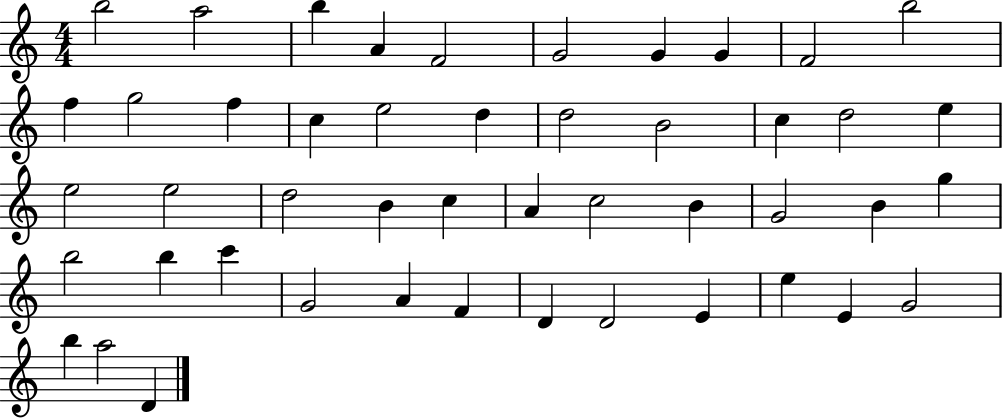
X:1
T:
M:4/4
L:1/8
K:C
b4 a4 | b2 A2 F4 | G4 G2 G2 | F4 b4 |
f2 g4 f2 | c2 e4 d2 | d4 B4 | c2 d4 e2 |
e4 e4 | d4 B2 c2 | A2 c4 B2 | G4 B2 g2 |
b4 b2 c'2 | G4 A2 F2 | D2 D4 E2 | e2 E2 G4 |
b2 a4 D2 |]